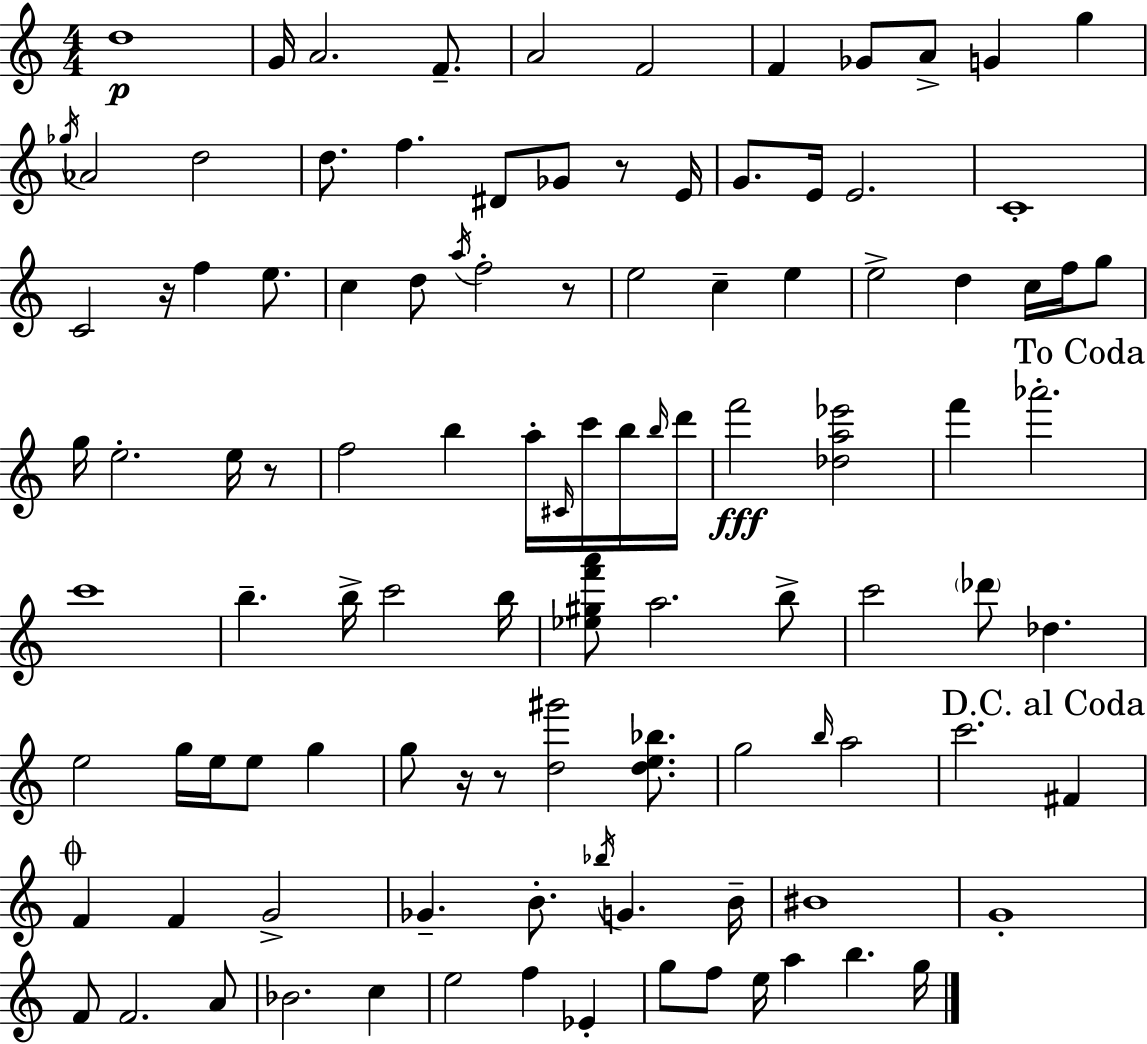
{
  \clef treble
  \numericTimeSignature
  \time 4/4
  \key a \minor
  d''1\p | g'16 a'2. f'8.-- | a'2 f'2 | f'4 ges'8 a'8-> g'4 g''4 | \break \acciaccatura { ges''16 } aes'2 d''2 | d''8. f''4. dis'8 ges'8 r8 e'16 | g'8. e'16 e'2. | c'1-. | \break c'2 r16 f''4 e''8. | c''4 d''8 \acciaccatura { a''16 } f''2-. r8 | e''2 c''4-- e''4 | e''2-> d''4 c''16 f''16 g''8 | \break g''16 e''2.-. e''16 r8 | f''2 b''4 a''16-. \grace { cis'16 } c'''16 b''16 \grace { b''16 } d'''16 | f'''2\fff <des'' a'' ees'''>2 | f'''4 aes'''2.-. | \break \once \override Score.RehearsalMark.break-visibility = #begin-of-line-invisible \once \override Score.RehearsalMark.self-alignment-X = #RIGHT \mark "To Coda" c'''1 | b''4.-- b''16-> c'''2 b''16 | <ees'' gis'' f''' a'''>8 a''2. b''8-> | c'''2 \parenthesize des'''8 des''4. | \break e''2 g''16 e''16 e''8 g''4 | g''8 r16 r8 <d'' gis'''>2 <d'' e'' bes''>8. | g''2 \grace { b''16 } a''2 | c'''2. fis'4 | \break \once \override Score.RehearsalMark.break-visibility = #begin-of-line-invisible \once \override Score.RehearsalMark.self-alignment-X = #RIGHT \mark "D.C. al Coda" <>^\markup { \musicglyph "scripts.coda" } f'4 f'4 g'2-> | ges'4.-- b'8.-. \acciaccatura { bes''16 } g'4. b'16-- | bis'1 | g'1-. | \break f'8 f'2. a'8 | bes'2. c''4 | e''2 f''4 ees'4-. | g''8 f''8 e''16 a''4 b''4. g''16 | \break \bar "|."
}